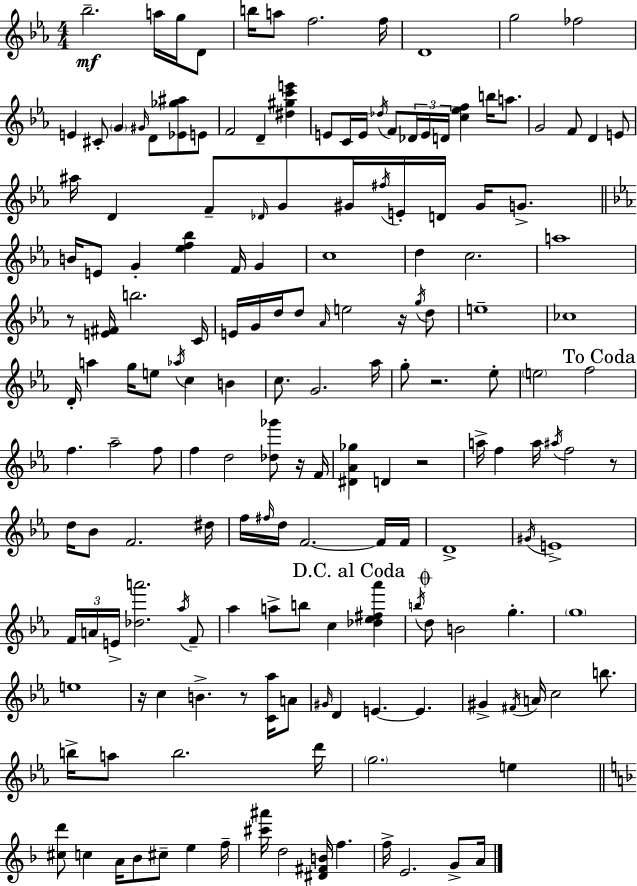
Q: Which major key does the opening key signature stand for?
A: Eb major